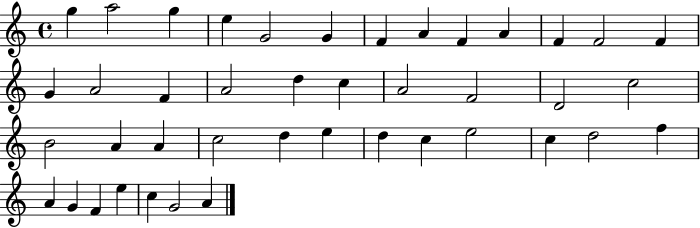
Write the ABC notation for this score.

X:1
T:
M:C
L:1/8
K:C
g2 a4 g2 | e2 G4 G2 | F2 A2 F2 A2 | F2 F4 F2 |
G2 A4 F2 | A4 d2 c2 | A4 F4 | D4 c4 |
B4 A2 A2 | c4 d2 e2 | d2 c2 e4 | c2 d4 f2 |
A2 G2 F2 e2 | c2 G4 A2 |]